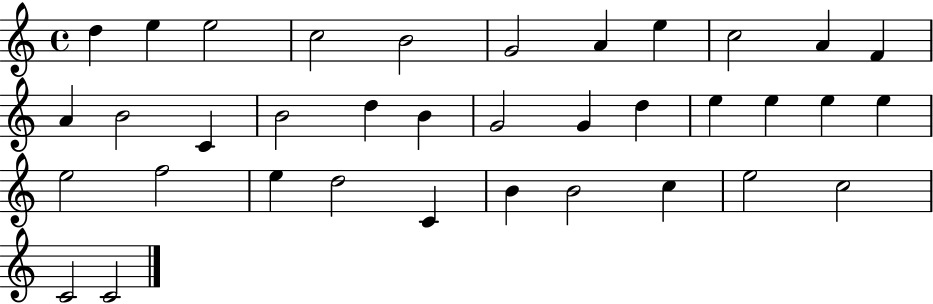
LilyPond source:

{
  \clef treble
  \time 4/4
  \defaultTimeSignature
  \key c \major
  d''4 e''4 e''2 | c''2 b'2 | g'2 a'4 e''4 | c''2 a'4 f'4 | \break a'4 b'2 c'4 | b'2 d''4 b'4 | g'2 g'4 d''4 | e''4 e''4 e''4 e''4 | \break e''2 f''2 | e''4 d''2 c'4 | b'4 b'2 c''4 | e''2 c''2 | \break c'2 c'2 | \bar "|."
}